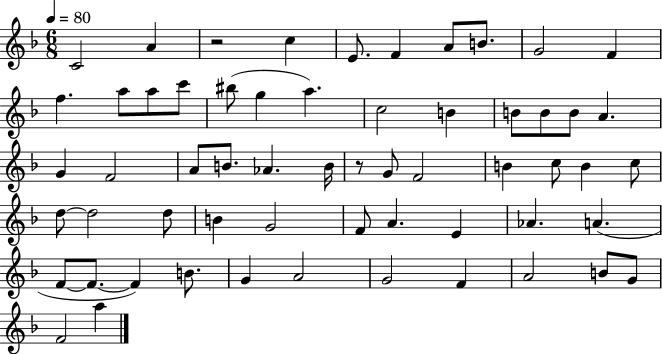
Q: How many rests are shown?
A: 2